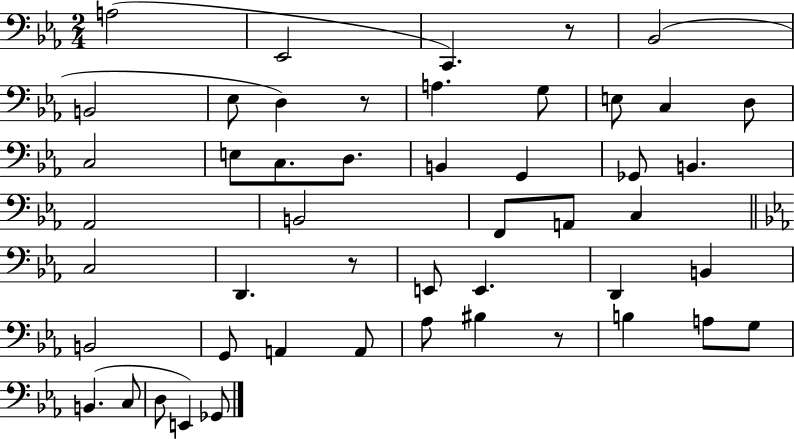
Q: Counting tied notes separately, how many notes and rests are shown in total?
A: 49